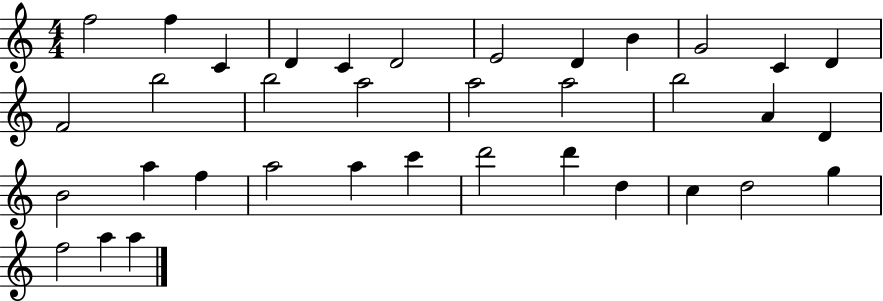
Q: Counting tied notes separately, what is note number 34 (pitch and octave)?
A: F5